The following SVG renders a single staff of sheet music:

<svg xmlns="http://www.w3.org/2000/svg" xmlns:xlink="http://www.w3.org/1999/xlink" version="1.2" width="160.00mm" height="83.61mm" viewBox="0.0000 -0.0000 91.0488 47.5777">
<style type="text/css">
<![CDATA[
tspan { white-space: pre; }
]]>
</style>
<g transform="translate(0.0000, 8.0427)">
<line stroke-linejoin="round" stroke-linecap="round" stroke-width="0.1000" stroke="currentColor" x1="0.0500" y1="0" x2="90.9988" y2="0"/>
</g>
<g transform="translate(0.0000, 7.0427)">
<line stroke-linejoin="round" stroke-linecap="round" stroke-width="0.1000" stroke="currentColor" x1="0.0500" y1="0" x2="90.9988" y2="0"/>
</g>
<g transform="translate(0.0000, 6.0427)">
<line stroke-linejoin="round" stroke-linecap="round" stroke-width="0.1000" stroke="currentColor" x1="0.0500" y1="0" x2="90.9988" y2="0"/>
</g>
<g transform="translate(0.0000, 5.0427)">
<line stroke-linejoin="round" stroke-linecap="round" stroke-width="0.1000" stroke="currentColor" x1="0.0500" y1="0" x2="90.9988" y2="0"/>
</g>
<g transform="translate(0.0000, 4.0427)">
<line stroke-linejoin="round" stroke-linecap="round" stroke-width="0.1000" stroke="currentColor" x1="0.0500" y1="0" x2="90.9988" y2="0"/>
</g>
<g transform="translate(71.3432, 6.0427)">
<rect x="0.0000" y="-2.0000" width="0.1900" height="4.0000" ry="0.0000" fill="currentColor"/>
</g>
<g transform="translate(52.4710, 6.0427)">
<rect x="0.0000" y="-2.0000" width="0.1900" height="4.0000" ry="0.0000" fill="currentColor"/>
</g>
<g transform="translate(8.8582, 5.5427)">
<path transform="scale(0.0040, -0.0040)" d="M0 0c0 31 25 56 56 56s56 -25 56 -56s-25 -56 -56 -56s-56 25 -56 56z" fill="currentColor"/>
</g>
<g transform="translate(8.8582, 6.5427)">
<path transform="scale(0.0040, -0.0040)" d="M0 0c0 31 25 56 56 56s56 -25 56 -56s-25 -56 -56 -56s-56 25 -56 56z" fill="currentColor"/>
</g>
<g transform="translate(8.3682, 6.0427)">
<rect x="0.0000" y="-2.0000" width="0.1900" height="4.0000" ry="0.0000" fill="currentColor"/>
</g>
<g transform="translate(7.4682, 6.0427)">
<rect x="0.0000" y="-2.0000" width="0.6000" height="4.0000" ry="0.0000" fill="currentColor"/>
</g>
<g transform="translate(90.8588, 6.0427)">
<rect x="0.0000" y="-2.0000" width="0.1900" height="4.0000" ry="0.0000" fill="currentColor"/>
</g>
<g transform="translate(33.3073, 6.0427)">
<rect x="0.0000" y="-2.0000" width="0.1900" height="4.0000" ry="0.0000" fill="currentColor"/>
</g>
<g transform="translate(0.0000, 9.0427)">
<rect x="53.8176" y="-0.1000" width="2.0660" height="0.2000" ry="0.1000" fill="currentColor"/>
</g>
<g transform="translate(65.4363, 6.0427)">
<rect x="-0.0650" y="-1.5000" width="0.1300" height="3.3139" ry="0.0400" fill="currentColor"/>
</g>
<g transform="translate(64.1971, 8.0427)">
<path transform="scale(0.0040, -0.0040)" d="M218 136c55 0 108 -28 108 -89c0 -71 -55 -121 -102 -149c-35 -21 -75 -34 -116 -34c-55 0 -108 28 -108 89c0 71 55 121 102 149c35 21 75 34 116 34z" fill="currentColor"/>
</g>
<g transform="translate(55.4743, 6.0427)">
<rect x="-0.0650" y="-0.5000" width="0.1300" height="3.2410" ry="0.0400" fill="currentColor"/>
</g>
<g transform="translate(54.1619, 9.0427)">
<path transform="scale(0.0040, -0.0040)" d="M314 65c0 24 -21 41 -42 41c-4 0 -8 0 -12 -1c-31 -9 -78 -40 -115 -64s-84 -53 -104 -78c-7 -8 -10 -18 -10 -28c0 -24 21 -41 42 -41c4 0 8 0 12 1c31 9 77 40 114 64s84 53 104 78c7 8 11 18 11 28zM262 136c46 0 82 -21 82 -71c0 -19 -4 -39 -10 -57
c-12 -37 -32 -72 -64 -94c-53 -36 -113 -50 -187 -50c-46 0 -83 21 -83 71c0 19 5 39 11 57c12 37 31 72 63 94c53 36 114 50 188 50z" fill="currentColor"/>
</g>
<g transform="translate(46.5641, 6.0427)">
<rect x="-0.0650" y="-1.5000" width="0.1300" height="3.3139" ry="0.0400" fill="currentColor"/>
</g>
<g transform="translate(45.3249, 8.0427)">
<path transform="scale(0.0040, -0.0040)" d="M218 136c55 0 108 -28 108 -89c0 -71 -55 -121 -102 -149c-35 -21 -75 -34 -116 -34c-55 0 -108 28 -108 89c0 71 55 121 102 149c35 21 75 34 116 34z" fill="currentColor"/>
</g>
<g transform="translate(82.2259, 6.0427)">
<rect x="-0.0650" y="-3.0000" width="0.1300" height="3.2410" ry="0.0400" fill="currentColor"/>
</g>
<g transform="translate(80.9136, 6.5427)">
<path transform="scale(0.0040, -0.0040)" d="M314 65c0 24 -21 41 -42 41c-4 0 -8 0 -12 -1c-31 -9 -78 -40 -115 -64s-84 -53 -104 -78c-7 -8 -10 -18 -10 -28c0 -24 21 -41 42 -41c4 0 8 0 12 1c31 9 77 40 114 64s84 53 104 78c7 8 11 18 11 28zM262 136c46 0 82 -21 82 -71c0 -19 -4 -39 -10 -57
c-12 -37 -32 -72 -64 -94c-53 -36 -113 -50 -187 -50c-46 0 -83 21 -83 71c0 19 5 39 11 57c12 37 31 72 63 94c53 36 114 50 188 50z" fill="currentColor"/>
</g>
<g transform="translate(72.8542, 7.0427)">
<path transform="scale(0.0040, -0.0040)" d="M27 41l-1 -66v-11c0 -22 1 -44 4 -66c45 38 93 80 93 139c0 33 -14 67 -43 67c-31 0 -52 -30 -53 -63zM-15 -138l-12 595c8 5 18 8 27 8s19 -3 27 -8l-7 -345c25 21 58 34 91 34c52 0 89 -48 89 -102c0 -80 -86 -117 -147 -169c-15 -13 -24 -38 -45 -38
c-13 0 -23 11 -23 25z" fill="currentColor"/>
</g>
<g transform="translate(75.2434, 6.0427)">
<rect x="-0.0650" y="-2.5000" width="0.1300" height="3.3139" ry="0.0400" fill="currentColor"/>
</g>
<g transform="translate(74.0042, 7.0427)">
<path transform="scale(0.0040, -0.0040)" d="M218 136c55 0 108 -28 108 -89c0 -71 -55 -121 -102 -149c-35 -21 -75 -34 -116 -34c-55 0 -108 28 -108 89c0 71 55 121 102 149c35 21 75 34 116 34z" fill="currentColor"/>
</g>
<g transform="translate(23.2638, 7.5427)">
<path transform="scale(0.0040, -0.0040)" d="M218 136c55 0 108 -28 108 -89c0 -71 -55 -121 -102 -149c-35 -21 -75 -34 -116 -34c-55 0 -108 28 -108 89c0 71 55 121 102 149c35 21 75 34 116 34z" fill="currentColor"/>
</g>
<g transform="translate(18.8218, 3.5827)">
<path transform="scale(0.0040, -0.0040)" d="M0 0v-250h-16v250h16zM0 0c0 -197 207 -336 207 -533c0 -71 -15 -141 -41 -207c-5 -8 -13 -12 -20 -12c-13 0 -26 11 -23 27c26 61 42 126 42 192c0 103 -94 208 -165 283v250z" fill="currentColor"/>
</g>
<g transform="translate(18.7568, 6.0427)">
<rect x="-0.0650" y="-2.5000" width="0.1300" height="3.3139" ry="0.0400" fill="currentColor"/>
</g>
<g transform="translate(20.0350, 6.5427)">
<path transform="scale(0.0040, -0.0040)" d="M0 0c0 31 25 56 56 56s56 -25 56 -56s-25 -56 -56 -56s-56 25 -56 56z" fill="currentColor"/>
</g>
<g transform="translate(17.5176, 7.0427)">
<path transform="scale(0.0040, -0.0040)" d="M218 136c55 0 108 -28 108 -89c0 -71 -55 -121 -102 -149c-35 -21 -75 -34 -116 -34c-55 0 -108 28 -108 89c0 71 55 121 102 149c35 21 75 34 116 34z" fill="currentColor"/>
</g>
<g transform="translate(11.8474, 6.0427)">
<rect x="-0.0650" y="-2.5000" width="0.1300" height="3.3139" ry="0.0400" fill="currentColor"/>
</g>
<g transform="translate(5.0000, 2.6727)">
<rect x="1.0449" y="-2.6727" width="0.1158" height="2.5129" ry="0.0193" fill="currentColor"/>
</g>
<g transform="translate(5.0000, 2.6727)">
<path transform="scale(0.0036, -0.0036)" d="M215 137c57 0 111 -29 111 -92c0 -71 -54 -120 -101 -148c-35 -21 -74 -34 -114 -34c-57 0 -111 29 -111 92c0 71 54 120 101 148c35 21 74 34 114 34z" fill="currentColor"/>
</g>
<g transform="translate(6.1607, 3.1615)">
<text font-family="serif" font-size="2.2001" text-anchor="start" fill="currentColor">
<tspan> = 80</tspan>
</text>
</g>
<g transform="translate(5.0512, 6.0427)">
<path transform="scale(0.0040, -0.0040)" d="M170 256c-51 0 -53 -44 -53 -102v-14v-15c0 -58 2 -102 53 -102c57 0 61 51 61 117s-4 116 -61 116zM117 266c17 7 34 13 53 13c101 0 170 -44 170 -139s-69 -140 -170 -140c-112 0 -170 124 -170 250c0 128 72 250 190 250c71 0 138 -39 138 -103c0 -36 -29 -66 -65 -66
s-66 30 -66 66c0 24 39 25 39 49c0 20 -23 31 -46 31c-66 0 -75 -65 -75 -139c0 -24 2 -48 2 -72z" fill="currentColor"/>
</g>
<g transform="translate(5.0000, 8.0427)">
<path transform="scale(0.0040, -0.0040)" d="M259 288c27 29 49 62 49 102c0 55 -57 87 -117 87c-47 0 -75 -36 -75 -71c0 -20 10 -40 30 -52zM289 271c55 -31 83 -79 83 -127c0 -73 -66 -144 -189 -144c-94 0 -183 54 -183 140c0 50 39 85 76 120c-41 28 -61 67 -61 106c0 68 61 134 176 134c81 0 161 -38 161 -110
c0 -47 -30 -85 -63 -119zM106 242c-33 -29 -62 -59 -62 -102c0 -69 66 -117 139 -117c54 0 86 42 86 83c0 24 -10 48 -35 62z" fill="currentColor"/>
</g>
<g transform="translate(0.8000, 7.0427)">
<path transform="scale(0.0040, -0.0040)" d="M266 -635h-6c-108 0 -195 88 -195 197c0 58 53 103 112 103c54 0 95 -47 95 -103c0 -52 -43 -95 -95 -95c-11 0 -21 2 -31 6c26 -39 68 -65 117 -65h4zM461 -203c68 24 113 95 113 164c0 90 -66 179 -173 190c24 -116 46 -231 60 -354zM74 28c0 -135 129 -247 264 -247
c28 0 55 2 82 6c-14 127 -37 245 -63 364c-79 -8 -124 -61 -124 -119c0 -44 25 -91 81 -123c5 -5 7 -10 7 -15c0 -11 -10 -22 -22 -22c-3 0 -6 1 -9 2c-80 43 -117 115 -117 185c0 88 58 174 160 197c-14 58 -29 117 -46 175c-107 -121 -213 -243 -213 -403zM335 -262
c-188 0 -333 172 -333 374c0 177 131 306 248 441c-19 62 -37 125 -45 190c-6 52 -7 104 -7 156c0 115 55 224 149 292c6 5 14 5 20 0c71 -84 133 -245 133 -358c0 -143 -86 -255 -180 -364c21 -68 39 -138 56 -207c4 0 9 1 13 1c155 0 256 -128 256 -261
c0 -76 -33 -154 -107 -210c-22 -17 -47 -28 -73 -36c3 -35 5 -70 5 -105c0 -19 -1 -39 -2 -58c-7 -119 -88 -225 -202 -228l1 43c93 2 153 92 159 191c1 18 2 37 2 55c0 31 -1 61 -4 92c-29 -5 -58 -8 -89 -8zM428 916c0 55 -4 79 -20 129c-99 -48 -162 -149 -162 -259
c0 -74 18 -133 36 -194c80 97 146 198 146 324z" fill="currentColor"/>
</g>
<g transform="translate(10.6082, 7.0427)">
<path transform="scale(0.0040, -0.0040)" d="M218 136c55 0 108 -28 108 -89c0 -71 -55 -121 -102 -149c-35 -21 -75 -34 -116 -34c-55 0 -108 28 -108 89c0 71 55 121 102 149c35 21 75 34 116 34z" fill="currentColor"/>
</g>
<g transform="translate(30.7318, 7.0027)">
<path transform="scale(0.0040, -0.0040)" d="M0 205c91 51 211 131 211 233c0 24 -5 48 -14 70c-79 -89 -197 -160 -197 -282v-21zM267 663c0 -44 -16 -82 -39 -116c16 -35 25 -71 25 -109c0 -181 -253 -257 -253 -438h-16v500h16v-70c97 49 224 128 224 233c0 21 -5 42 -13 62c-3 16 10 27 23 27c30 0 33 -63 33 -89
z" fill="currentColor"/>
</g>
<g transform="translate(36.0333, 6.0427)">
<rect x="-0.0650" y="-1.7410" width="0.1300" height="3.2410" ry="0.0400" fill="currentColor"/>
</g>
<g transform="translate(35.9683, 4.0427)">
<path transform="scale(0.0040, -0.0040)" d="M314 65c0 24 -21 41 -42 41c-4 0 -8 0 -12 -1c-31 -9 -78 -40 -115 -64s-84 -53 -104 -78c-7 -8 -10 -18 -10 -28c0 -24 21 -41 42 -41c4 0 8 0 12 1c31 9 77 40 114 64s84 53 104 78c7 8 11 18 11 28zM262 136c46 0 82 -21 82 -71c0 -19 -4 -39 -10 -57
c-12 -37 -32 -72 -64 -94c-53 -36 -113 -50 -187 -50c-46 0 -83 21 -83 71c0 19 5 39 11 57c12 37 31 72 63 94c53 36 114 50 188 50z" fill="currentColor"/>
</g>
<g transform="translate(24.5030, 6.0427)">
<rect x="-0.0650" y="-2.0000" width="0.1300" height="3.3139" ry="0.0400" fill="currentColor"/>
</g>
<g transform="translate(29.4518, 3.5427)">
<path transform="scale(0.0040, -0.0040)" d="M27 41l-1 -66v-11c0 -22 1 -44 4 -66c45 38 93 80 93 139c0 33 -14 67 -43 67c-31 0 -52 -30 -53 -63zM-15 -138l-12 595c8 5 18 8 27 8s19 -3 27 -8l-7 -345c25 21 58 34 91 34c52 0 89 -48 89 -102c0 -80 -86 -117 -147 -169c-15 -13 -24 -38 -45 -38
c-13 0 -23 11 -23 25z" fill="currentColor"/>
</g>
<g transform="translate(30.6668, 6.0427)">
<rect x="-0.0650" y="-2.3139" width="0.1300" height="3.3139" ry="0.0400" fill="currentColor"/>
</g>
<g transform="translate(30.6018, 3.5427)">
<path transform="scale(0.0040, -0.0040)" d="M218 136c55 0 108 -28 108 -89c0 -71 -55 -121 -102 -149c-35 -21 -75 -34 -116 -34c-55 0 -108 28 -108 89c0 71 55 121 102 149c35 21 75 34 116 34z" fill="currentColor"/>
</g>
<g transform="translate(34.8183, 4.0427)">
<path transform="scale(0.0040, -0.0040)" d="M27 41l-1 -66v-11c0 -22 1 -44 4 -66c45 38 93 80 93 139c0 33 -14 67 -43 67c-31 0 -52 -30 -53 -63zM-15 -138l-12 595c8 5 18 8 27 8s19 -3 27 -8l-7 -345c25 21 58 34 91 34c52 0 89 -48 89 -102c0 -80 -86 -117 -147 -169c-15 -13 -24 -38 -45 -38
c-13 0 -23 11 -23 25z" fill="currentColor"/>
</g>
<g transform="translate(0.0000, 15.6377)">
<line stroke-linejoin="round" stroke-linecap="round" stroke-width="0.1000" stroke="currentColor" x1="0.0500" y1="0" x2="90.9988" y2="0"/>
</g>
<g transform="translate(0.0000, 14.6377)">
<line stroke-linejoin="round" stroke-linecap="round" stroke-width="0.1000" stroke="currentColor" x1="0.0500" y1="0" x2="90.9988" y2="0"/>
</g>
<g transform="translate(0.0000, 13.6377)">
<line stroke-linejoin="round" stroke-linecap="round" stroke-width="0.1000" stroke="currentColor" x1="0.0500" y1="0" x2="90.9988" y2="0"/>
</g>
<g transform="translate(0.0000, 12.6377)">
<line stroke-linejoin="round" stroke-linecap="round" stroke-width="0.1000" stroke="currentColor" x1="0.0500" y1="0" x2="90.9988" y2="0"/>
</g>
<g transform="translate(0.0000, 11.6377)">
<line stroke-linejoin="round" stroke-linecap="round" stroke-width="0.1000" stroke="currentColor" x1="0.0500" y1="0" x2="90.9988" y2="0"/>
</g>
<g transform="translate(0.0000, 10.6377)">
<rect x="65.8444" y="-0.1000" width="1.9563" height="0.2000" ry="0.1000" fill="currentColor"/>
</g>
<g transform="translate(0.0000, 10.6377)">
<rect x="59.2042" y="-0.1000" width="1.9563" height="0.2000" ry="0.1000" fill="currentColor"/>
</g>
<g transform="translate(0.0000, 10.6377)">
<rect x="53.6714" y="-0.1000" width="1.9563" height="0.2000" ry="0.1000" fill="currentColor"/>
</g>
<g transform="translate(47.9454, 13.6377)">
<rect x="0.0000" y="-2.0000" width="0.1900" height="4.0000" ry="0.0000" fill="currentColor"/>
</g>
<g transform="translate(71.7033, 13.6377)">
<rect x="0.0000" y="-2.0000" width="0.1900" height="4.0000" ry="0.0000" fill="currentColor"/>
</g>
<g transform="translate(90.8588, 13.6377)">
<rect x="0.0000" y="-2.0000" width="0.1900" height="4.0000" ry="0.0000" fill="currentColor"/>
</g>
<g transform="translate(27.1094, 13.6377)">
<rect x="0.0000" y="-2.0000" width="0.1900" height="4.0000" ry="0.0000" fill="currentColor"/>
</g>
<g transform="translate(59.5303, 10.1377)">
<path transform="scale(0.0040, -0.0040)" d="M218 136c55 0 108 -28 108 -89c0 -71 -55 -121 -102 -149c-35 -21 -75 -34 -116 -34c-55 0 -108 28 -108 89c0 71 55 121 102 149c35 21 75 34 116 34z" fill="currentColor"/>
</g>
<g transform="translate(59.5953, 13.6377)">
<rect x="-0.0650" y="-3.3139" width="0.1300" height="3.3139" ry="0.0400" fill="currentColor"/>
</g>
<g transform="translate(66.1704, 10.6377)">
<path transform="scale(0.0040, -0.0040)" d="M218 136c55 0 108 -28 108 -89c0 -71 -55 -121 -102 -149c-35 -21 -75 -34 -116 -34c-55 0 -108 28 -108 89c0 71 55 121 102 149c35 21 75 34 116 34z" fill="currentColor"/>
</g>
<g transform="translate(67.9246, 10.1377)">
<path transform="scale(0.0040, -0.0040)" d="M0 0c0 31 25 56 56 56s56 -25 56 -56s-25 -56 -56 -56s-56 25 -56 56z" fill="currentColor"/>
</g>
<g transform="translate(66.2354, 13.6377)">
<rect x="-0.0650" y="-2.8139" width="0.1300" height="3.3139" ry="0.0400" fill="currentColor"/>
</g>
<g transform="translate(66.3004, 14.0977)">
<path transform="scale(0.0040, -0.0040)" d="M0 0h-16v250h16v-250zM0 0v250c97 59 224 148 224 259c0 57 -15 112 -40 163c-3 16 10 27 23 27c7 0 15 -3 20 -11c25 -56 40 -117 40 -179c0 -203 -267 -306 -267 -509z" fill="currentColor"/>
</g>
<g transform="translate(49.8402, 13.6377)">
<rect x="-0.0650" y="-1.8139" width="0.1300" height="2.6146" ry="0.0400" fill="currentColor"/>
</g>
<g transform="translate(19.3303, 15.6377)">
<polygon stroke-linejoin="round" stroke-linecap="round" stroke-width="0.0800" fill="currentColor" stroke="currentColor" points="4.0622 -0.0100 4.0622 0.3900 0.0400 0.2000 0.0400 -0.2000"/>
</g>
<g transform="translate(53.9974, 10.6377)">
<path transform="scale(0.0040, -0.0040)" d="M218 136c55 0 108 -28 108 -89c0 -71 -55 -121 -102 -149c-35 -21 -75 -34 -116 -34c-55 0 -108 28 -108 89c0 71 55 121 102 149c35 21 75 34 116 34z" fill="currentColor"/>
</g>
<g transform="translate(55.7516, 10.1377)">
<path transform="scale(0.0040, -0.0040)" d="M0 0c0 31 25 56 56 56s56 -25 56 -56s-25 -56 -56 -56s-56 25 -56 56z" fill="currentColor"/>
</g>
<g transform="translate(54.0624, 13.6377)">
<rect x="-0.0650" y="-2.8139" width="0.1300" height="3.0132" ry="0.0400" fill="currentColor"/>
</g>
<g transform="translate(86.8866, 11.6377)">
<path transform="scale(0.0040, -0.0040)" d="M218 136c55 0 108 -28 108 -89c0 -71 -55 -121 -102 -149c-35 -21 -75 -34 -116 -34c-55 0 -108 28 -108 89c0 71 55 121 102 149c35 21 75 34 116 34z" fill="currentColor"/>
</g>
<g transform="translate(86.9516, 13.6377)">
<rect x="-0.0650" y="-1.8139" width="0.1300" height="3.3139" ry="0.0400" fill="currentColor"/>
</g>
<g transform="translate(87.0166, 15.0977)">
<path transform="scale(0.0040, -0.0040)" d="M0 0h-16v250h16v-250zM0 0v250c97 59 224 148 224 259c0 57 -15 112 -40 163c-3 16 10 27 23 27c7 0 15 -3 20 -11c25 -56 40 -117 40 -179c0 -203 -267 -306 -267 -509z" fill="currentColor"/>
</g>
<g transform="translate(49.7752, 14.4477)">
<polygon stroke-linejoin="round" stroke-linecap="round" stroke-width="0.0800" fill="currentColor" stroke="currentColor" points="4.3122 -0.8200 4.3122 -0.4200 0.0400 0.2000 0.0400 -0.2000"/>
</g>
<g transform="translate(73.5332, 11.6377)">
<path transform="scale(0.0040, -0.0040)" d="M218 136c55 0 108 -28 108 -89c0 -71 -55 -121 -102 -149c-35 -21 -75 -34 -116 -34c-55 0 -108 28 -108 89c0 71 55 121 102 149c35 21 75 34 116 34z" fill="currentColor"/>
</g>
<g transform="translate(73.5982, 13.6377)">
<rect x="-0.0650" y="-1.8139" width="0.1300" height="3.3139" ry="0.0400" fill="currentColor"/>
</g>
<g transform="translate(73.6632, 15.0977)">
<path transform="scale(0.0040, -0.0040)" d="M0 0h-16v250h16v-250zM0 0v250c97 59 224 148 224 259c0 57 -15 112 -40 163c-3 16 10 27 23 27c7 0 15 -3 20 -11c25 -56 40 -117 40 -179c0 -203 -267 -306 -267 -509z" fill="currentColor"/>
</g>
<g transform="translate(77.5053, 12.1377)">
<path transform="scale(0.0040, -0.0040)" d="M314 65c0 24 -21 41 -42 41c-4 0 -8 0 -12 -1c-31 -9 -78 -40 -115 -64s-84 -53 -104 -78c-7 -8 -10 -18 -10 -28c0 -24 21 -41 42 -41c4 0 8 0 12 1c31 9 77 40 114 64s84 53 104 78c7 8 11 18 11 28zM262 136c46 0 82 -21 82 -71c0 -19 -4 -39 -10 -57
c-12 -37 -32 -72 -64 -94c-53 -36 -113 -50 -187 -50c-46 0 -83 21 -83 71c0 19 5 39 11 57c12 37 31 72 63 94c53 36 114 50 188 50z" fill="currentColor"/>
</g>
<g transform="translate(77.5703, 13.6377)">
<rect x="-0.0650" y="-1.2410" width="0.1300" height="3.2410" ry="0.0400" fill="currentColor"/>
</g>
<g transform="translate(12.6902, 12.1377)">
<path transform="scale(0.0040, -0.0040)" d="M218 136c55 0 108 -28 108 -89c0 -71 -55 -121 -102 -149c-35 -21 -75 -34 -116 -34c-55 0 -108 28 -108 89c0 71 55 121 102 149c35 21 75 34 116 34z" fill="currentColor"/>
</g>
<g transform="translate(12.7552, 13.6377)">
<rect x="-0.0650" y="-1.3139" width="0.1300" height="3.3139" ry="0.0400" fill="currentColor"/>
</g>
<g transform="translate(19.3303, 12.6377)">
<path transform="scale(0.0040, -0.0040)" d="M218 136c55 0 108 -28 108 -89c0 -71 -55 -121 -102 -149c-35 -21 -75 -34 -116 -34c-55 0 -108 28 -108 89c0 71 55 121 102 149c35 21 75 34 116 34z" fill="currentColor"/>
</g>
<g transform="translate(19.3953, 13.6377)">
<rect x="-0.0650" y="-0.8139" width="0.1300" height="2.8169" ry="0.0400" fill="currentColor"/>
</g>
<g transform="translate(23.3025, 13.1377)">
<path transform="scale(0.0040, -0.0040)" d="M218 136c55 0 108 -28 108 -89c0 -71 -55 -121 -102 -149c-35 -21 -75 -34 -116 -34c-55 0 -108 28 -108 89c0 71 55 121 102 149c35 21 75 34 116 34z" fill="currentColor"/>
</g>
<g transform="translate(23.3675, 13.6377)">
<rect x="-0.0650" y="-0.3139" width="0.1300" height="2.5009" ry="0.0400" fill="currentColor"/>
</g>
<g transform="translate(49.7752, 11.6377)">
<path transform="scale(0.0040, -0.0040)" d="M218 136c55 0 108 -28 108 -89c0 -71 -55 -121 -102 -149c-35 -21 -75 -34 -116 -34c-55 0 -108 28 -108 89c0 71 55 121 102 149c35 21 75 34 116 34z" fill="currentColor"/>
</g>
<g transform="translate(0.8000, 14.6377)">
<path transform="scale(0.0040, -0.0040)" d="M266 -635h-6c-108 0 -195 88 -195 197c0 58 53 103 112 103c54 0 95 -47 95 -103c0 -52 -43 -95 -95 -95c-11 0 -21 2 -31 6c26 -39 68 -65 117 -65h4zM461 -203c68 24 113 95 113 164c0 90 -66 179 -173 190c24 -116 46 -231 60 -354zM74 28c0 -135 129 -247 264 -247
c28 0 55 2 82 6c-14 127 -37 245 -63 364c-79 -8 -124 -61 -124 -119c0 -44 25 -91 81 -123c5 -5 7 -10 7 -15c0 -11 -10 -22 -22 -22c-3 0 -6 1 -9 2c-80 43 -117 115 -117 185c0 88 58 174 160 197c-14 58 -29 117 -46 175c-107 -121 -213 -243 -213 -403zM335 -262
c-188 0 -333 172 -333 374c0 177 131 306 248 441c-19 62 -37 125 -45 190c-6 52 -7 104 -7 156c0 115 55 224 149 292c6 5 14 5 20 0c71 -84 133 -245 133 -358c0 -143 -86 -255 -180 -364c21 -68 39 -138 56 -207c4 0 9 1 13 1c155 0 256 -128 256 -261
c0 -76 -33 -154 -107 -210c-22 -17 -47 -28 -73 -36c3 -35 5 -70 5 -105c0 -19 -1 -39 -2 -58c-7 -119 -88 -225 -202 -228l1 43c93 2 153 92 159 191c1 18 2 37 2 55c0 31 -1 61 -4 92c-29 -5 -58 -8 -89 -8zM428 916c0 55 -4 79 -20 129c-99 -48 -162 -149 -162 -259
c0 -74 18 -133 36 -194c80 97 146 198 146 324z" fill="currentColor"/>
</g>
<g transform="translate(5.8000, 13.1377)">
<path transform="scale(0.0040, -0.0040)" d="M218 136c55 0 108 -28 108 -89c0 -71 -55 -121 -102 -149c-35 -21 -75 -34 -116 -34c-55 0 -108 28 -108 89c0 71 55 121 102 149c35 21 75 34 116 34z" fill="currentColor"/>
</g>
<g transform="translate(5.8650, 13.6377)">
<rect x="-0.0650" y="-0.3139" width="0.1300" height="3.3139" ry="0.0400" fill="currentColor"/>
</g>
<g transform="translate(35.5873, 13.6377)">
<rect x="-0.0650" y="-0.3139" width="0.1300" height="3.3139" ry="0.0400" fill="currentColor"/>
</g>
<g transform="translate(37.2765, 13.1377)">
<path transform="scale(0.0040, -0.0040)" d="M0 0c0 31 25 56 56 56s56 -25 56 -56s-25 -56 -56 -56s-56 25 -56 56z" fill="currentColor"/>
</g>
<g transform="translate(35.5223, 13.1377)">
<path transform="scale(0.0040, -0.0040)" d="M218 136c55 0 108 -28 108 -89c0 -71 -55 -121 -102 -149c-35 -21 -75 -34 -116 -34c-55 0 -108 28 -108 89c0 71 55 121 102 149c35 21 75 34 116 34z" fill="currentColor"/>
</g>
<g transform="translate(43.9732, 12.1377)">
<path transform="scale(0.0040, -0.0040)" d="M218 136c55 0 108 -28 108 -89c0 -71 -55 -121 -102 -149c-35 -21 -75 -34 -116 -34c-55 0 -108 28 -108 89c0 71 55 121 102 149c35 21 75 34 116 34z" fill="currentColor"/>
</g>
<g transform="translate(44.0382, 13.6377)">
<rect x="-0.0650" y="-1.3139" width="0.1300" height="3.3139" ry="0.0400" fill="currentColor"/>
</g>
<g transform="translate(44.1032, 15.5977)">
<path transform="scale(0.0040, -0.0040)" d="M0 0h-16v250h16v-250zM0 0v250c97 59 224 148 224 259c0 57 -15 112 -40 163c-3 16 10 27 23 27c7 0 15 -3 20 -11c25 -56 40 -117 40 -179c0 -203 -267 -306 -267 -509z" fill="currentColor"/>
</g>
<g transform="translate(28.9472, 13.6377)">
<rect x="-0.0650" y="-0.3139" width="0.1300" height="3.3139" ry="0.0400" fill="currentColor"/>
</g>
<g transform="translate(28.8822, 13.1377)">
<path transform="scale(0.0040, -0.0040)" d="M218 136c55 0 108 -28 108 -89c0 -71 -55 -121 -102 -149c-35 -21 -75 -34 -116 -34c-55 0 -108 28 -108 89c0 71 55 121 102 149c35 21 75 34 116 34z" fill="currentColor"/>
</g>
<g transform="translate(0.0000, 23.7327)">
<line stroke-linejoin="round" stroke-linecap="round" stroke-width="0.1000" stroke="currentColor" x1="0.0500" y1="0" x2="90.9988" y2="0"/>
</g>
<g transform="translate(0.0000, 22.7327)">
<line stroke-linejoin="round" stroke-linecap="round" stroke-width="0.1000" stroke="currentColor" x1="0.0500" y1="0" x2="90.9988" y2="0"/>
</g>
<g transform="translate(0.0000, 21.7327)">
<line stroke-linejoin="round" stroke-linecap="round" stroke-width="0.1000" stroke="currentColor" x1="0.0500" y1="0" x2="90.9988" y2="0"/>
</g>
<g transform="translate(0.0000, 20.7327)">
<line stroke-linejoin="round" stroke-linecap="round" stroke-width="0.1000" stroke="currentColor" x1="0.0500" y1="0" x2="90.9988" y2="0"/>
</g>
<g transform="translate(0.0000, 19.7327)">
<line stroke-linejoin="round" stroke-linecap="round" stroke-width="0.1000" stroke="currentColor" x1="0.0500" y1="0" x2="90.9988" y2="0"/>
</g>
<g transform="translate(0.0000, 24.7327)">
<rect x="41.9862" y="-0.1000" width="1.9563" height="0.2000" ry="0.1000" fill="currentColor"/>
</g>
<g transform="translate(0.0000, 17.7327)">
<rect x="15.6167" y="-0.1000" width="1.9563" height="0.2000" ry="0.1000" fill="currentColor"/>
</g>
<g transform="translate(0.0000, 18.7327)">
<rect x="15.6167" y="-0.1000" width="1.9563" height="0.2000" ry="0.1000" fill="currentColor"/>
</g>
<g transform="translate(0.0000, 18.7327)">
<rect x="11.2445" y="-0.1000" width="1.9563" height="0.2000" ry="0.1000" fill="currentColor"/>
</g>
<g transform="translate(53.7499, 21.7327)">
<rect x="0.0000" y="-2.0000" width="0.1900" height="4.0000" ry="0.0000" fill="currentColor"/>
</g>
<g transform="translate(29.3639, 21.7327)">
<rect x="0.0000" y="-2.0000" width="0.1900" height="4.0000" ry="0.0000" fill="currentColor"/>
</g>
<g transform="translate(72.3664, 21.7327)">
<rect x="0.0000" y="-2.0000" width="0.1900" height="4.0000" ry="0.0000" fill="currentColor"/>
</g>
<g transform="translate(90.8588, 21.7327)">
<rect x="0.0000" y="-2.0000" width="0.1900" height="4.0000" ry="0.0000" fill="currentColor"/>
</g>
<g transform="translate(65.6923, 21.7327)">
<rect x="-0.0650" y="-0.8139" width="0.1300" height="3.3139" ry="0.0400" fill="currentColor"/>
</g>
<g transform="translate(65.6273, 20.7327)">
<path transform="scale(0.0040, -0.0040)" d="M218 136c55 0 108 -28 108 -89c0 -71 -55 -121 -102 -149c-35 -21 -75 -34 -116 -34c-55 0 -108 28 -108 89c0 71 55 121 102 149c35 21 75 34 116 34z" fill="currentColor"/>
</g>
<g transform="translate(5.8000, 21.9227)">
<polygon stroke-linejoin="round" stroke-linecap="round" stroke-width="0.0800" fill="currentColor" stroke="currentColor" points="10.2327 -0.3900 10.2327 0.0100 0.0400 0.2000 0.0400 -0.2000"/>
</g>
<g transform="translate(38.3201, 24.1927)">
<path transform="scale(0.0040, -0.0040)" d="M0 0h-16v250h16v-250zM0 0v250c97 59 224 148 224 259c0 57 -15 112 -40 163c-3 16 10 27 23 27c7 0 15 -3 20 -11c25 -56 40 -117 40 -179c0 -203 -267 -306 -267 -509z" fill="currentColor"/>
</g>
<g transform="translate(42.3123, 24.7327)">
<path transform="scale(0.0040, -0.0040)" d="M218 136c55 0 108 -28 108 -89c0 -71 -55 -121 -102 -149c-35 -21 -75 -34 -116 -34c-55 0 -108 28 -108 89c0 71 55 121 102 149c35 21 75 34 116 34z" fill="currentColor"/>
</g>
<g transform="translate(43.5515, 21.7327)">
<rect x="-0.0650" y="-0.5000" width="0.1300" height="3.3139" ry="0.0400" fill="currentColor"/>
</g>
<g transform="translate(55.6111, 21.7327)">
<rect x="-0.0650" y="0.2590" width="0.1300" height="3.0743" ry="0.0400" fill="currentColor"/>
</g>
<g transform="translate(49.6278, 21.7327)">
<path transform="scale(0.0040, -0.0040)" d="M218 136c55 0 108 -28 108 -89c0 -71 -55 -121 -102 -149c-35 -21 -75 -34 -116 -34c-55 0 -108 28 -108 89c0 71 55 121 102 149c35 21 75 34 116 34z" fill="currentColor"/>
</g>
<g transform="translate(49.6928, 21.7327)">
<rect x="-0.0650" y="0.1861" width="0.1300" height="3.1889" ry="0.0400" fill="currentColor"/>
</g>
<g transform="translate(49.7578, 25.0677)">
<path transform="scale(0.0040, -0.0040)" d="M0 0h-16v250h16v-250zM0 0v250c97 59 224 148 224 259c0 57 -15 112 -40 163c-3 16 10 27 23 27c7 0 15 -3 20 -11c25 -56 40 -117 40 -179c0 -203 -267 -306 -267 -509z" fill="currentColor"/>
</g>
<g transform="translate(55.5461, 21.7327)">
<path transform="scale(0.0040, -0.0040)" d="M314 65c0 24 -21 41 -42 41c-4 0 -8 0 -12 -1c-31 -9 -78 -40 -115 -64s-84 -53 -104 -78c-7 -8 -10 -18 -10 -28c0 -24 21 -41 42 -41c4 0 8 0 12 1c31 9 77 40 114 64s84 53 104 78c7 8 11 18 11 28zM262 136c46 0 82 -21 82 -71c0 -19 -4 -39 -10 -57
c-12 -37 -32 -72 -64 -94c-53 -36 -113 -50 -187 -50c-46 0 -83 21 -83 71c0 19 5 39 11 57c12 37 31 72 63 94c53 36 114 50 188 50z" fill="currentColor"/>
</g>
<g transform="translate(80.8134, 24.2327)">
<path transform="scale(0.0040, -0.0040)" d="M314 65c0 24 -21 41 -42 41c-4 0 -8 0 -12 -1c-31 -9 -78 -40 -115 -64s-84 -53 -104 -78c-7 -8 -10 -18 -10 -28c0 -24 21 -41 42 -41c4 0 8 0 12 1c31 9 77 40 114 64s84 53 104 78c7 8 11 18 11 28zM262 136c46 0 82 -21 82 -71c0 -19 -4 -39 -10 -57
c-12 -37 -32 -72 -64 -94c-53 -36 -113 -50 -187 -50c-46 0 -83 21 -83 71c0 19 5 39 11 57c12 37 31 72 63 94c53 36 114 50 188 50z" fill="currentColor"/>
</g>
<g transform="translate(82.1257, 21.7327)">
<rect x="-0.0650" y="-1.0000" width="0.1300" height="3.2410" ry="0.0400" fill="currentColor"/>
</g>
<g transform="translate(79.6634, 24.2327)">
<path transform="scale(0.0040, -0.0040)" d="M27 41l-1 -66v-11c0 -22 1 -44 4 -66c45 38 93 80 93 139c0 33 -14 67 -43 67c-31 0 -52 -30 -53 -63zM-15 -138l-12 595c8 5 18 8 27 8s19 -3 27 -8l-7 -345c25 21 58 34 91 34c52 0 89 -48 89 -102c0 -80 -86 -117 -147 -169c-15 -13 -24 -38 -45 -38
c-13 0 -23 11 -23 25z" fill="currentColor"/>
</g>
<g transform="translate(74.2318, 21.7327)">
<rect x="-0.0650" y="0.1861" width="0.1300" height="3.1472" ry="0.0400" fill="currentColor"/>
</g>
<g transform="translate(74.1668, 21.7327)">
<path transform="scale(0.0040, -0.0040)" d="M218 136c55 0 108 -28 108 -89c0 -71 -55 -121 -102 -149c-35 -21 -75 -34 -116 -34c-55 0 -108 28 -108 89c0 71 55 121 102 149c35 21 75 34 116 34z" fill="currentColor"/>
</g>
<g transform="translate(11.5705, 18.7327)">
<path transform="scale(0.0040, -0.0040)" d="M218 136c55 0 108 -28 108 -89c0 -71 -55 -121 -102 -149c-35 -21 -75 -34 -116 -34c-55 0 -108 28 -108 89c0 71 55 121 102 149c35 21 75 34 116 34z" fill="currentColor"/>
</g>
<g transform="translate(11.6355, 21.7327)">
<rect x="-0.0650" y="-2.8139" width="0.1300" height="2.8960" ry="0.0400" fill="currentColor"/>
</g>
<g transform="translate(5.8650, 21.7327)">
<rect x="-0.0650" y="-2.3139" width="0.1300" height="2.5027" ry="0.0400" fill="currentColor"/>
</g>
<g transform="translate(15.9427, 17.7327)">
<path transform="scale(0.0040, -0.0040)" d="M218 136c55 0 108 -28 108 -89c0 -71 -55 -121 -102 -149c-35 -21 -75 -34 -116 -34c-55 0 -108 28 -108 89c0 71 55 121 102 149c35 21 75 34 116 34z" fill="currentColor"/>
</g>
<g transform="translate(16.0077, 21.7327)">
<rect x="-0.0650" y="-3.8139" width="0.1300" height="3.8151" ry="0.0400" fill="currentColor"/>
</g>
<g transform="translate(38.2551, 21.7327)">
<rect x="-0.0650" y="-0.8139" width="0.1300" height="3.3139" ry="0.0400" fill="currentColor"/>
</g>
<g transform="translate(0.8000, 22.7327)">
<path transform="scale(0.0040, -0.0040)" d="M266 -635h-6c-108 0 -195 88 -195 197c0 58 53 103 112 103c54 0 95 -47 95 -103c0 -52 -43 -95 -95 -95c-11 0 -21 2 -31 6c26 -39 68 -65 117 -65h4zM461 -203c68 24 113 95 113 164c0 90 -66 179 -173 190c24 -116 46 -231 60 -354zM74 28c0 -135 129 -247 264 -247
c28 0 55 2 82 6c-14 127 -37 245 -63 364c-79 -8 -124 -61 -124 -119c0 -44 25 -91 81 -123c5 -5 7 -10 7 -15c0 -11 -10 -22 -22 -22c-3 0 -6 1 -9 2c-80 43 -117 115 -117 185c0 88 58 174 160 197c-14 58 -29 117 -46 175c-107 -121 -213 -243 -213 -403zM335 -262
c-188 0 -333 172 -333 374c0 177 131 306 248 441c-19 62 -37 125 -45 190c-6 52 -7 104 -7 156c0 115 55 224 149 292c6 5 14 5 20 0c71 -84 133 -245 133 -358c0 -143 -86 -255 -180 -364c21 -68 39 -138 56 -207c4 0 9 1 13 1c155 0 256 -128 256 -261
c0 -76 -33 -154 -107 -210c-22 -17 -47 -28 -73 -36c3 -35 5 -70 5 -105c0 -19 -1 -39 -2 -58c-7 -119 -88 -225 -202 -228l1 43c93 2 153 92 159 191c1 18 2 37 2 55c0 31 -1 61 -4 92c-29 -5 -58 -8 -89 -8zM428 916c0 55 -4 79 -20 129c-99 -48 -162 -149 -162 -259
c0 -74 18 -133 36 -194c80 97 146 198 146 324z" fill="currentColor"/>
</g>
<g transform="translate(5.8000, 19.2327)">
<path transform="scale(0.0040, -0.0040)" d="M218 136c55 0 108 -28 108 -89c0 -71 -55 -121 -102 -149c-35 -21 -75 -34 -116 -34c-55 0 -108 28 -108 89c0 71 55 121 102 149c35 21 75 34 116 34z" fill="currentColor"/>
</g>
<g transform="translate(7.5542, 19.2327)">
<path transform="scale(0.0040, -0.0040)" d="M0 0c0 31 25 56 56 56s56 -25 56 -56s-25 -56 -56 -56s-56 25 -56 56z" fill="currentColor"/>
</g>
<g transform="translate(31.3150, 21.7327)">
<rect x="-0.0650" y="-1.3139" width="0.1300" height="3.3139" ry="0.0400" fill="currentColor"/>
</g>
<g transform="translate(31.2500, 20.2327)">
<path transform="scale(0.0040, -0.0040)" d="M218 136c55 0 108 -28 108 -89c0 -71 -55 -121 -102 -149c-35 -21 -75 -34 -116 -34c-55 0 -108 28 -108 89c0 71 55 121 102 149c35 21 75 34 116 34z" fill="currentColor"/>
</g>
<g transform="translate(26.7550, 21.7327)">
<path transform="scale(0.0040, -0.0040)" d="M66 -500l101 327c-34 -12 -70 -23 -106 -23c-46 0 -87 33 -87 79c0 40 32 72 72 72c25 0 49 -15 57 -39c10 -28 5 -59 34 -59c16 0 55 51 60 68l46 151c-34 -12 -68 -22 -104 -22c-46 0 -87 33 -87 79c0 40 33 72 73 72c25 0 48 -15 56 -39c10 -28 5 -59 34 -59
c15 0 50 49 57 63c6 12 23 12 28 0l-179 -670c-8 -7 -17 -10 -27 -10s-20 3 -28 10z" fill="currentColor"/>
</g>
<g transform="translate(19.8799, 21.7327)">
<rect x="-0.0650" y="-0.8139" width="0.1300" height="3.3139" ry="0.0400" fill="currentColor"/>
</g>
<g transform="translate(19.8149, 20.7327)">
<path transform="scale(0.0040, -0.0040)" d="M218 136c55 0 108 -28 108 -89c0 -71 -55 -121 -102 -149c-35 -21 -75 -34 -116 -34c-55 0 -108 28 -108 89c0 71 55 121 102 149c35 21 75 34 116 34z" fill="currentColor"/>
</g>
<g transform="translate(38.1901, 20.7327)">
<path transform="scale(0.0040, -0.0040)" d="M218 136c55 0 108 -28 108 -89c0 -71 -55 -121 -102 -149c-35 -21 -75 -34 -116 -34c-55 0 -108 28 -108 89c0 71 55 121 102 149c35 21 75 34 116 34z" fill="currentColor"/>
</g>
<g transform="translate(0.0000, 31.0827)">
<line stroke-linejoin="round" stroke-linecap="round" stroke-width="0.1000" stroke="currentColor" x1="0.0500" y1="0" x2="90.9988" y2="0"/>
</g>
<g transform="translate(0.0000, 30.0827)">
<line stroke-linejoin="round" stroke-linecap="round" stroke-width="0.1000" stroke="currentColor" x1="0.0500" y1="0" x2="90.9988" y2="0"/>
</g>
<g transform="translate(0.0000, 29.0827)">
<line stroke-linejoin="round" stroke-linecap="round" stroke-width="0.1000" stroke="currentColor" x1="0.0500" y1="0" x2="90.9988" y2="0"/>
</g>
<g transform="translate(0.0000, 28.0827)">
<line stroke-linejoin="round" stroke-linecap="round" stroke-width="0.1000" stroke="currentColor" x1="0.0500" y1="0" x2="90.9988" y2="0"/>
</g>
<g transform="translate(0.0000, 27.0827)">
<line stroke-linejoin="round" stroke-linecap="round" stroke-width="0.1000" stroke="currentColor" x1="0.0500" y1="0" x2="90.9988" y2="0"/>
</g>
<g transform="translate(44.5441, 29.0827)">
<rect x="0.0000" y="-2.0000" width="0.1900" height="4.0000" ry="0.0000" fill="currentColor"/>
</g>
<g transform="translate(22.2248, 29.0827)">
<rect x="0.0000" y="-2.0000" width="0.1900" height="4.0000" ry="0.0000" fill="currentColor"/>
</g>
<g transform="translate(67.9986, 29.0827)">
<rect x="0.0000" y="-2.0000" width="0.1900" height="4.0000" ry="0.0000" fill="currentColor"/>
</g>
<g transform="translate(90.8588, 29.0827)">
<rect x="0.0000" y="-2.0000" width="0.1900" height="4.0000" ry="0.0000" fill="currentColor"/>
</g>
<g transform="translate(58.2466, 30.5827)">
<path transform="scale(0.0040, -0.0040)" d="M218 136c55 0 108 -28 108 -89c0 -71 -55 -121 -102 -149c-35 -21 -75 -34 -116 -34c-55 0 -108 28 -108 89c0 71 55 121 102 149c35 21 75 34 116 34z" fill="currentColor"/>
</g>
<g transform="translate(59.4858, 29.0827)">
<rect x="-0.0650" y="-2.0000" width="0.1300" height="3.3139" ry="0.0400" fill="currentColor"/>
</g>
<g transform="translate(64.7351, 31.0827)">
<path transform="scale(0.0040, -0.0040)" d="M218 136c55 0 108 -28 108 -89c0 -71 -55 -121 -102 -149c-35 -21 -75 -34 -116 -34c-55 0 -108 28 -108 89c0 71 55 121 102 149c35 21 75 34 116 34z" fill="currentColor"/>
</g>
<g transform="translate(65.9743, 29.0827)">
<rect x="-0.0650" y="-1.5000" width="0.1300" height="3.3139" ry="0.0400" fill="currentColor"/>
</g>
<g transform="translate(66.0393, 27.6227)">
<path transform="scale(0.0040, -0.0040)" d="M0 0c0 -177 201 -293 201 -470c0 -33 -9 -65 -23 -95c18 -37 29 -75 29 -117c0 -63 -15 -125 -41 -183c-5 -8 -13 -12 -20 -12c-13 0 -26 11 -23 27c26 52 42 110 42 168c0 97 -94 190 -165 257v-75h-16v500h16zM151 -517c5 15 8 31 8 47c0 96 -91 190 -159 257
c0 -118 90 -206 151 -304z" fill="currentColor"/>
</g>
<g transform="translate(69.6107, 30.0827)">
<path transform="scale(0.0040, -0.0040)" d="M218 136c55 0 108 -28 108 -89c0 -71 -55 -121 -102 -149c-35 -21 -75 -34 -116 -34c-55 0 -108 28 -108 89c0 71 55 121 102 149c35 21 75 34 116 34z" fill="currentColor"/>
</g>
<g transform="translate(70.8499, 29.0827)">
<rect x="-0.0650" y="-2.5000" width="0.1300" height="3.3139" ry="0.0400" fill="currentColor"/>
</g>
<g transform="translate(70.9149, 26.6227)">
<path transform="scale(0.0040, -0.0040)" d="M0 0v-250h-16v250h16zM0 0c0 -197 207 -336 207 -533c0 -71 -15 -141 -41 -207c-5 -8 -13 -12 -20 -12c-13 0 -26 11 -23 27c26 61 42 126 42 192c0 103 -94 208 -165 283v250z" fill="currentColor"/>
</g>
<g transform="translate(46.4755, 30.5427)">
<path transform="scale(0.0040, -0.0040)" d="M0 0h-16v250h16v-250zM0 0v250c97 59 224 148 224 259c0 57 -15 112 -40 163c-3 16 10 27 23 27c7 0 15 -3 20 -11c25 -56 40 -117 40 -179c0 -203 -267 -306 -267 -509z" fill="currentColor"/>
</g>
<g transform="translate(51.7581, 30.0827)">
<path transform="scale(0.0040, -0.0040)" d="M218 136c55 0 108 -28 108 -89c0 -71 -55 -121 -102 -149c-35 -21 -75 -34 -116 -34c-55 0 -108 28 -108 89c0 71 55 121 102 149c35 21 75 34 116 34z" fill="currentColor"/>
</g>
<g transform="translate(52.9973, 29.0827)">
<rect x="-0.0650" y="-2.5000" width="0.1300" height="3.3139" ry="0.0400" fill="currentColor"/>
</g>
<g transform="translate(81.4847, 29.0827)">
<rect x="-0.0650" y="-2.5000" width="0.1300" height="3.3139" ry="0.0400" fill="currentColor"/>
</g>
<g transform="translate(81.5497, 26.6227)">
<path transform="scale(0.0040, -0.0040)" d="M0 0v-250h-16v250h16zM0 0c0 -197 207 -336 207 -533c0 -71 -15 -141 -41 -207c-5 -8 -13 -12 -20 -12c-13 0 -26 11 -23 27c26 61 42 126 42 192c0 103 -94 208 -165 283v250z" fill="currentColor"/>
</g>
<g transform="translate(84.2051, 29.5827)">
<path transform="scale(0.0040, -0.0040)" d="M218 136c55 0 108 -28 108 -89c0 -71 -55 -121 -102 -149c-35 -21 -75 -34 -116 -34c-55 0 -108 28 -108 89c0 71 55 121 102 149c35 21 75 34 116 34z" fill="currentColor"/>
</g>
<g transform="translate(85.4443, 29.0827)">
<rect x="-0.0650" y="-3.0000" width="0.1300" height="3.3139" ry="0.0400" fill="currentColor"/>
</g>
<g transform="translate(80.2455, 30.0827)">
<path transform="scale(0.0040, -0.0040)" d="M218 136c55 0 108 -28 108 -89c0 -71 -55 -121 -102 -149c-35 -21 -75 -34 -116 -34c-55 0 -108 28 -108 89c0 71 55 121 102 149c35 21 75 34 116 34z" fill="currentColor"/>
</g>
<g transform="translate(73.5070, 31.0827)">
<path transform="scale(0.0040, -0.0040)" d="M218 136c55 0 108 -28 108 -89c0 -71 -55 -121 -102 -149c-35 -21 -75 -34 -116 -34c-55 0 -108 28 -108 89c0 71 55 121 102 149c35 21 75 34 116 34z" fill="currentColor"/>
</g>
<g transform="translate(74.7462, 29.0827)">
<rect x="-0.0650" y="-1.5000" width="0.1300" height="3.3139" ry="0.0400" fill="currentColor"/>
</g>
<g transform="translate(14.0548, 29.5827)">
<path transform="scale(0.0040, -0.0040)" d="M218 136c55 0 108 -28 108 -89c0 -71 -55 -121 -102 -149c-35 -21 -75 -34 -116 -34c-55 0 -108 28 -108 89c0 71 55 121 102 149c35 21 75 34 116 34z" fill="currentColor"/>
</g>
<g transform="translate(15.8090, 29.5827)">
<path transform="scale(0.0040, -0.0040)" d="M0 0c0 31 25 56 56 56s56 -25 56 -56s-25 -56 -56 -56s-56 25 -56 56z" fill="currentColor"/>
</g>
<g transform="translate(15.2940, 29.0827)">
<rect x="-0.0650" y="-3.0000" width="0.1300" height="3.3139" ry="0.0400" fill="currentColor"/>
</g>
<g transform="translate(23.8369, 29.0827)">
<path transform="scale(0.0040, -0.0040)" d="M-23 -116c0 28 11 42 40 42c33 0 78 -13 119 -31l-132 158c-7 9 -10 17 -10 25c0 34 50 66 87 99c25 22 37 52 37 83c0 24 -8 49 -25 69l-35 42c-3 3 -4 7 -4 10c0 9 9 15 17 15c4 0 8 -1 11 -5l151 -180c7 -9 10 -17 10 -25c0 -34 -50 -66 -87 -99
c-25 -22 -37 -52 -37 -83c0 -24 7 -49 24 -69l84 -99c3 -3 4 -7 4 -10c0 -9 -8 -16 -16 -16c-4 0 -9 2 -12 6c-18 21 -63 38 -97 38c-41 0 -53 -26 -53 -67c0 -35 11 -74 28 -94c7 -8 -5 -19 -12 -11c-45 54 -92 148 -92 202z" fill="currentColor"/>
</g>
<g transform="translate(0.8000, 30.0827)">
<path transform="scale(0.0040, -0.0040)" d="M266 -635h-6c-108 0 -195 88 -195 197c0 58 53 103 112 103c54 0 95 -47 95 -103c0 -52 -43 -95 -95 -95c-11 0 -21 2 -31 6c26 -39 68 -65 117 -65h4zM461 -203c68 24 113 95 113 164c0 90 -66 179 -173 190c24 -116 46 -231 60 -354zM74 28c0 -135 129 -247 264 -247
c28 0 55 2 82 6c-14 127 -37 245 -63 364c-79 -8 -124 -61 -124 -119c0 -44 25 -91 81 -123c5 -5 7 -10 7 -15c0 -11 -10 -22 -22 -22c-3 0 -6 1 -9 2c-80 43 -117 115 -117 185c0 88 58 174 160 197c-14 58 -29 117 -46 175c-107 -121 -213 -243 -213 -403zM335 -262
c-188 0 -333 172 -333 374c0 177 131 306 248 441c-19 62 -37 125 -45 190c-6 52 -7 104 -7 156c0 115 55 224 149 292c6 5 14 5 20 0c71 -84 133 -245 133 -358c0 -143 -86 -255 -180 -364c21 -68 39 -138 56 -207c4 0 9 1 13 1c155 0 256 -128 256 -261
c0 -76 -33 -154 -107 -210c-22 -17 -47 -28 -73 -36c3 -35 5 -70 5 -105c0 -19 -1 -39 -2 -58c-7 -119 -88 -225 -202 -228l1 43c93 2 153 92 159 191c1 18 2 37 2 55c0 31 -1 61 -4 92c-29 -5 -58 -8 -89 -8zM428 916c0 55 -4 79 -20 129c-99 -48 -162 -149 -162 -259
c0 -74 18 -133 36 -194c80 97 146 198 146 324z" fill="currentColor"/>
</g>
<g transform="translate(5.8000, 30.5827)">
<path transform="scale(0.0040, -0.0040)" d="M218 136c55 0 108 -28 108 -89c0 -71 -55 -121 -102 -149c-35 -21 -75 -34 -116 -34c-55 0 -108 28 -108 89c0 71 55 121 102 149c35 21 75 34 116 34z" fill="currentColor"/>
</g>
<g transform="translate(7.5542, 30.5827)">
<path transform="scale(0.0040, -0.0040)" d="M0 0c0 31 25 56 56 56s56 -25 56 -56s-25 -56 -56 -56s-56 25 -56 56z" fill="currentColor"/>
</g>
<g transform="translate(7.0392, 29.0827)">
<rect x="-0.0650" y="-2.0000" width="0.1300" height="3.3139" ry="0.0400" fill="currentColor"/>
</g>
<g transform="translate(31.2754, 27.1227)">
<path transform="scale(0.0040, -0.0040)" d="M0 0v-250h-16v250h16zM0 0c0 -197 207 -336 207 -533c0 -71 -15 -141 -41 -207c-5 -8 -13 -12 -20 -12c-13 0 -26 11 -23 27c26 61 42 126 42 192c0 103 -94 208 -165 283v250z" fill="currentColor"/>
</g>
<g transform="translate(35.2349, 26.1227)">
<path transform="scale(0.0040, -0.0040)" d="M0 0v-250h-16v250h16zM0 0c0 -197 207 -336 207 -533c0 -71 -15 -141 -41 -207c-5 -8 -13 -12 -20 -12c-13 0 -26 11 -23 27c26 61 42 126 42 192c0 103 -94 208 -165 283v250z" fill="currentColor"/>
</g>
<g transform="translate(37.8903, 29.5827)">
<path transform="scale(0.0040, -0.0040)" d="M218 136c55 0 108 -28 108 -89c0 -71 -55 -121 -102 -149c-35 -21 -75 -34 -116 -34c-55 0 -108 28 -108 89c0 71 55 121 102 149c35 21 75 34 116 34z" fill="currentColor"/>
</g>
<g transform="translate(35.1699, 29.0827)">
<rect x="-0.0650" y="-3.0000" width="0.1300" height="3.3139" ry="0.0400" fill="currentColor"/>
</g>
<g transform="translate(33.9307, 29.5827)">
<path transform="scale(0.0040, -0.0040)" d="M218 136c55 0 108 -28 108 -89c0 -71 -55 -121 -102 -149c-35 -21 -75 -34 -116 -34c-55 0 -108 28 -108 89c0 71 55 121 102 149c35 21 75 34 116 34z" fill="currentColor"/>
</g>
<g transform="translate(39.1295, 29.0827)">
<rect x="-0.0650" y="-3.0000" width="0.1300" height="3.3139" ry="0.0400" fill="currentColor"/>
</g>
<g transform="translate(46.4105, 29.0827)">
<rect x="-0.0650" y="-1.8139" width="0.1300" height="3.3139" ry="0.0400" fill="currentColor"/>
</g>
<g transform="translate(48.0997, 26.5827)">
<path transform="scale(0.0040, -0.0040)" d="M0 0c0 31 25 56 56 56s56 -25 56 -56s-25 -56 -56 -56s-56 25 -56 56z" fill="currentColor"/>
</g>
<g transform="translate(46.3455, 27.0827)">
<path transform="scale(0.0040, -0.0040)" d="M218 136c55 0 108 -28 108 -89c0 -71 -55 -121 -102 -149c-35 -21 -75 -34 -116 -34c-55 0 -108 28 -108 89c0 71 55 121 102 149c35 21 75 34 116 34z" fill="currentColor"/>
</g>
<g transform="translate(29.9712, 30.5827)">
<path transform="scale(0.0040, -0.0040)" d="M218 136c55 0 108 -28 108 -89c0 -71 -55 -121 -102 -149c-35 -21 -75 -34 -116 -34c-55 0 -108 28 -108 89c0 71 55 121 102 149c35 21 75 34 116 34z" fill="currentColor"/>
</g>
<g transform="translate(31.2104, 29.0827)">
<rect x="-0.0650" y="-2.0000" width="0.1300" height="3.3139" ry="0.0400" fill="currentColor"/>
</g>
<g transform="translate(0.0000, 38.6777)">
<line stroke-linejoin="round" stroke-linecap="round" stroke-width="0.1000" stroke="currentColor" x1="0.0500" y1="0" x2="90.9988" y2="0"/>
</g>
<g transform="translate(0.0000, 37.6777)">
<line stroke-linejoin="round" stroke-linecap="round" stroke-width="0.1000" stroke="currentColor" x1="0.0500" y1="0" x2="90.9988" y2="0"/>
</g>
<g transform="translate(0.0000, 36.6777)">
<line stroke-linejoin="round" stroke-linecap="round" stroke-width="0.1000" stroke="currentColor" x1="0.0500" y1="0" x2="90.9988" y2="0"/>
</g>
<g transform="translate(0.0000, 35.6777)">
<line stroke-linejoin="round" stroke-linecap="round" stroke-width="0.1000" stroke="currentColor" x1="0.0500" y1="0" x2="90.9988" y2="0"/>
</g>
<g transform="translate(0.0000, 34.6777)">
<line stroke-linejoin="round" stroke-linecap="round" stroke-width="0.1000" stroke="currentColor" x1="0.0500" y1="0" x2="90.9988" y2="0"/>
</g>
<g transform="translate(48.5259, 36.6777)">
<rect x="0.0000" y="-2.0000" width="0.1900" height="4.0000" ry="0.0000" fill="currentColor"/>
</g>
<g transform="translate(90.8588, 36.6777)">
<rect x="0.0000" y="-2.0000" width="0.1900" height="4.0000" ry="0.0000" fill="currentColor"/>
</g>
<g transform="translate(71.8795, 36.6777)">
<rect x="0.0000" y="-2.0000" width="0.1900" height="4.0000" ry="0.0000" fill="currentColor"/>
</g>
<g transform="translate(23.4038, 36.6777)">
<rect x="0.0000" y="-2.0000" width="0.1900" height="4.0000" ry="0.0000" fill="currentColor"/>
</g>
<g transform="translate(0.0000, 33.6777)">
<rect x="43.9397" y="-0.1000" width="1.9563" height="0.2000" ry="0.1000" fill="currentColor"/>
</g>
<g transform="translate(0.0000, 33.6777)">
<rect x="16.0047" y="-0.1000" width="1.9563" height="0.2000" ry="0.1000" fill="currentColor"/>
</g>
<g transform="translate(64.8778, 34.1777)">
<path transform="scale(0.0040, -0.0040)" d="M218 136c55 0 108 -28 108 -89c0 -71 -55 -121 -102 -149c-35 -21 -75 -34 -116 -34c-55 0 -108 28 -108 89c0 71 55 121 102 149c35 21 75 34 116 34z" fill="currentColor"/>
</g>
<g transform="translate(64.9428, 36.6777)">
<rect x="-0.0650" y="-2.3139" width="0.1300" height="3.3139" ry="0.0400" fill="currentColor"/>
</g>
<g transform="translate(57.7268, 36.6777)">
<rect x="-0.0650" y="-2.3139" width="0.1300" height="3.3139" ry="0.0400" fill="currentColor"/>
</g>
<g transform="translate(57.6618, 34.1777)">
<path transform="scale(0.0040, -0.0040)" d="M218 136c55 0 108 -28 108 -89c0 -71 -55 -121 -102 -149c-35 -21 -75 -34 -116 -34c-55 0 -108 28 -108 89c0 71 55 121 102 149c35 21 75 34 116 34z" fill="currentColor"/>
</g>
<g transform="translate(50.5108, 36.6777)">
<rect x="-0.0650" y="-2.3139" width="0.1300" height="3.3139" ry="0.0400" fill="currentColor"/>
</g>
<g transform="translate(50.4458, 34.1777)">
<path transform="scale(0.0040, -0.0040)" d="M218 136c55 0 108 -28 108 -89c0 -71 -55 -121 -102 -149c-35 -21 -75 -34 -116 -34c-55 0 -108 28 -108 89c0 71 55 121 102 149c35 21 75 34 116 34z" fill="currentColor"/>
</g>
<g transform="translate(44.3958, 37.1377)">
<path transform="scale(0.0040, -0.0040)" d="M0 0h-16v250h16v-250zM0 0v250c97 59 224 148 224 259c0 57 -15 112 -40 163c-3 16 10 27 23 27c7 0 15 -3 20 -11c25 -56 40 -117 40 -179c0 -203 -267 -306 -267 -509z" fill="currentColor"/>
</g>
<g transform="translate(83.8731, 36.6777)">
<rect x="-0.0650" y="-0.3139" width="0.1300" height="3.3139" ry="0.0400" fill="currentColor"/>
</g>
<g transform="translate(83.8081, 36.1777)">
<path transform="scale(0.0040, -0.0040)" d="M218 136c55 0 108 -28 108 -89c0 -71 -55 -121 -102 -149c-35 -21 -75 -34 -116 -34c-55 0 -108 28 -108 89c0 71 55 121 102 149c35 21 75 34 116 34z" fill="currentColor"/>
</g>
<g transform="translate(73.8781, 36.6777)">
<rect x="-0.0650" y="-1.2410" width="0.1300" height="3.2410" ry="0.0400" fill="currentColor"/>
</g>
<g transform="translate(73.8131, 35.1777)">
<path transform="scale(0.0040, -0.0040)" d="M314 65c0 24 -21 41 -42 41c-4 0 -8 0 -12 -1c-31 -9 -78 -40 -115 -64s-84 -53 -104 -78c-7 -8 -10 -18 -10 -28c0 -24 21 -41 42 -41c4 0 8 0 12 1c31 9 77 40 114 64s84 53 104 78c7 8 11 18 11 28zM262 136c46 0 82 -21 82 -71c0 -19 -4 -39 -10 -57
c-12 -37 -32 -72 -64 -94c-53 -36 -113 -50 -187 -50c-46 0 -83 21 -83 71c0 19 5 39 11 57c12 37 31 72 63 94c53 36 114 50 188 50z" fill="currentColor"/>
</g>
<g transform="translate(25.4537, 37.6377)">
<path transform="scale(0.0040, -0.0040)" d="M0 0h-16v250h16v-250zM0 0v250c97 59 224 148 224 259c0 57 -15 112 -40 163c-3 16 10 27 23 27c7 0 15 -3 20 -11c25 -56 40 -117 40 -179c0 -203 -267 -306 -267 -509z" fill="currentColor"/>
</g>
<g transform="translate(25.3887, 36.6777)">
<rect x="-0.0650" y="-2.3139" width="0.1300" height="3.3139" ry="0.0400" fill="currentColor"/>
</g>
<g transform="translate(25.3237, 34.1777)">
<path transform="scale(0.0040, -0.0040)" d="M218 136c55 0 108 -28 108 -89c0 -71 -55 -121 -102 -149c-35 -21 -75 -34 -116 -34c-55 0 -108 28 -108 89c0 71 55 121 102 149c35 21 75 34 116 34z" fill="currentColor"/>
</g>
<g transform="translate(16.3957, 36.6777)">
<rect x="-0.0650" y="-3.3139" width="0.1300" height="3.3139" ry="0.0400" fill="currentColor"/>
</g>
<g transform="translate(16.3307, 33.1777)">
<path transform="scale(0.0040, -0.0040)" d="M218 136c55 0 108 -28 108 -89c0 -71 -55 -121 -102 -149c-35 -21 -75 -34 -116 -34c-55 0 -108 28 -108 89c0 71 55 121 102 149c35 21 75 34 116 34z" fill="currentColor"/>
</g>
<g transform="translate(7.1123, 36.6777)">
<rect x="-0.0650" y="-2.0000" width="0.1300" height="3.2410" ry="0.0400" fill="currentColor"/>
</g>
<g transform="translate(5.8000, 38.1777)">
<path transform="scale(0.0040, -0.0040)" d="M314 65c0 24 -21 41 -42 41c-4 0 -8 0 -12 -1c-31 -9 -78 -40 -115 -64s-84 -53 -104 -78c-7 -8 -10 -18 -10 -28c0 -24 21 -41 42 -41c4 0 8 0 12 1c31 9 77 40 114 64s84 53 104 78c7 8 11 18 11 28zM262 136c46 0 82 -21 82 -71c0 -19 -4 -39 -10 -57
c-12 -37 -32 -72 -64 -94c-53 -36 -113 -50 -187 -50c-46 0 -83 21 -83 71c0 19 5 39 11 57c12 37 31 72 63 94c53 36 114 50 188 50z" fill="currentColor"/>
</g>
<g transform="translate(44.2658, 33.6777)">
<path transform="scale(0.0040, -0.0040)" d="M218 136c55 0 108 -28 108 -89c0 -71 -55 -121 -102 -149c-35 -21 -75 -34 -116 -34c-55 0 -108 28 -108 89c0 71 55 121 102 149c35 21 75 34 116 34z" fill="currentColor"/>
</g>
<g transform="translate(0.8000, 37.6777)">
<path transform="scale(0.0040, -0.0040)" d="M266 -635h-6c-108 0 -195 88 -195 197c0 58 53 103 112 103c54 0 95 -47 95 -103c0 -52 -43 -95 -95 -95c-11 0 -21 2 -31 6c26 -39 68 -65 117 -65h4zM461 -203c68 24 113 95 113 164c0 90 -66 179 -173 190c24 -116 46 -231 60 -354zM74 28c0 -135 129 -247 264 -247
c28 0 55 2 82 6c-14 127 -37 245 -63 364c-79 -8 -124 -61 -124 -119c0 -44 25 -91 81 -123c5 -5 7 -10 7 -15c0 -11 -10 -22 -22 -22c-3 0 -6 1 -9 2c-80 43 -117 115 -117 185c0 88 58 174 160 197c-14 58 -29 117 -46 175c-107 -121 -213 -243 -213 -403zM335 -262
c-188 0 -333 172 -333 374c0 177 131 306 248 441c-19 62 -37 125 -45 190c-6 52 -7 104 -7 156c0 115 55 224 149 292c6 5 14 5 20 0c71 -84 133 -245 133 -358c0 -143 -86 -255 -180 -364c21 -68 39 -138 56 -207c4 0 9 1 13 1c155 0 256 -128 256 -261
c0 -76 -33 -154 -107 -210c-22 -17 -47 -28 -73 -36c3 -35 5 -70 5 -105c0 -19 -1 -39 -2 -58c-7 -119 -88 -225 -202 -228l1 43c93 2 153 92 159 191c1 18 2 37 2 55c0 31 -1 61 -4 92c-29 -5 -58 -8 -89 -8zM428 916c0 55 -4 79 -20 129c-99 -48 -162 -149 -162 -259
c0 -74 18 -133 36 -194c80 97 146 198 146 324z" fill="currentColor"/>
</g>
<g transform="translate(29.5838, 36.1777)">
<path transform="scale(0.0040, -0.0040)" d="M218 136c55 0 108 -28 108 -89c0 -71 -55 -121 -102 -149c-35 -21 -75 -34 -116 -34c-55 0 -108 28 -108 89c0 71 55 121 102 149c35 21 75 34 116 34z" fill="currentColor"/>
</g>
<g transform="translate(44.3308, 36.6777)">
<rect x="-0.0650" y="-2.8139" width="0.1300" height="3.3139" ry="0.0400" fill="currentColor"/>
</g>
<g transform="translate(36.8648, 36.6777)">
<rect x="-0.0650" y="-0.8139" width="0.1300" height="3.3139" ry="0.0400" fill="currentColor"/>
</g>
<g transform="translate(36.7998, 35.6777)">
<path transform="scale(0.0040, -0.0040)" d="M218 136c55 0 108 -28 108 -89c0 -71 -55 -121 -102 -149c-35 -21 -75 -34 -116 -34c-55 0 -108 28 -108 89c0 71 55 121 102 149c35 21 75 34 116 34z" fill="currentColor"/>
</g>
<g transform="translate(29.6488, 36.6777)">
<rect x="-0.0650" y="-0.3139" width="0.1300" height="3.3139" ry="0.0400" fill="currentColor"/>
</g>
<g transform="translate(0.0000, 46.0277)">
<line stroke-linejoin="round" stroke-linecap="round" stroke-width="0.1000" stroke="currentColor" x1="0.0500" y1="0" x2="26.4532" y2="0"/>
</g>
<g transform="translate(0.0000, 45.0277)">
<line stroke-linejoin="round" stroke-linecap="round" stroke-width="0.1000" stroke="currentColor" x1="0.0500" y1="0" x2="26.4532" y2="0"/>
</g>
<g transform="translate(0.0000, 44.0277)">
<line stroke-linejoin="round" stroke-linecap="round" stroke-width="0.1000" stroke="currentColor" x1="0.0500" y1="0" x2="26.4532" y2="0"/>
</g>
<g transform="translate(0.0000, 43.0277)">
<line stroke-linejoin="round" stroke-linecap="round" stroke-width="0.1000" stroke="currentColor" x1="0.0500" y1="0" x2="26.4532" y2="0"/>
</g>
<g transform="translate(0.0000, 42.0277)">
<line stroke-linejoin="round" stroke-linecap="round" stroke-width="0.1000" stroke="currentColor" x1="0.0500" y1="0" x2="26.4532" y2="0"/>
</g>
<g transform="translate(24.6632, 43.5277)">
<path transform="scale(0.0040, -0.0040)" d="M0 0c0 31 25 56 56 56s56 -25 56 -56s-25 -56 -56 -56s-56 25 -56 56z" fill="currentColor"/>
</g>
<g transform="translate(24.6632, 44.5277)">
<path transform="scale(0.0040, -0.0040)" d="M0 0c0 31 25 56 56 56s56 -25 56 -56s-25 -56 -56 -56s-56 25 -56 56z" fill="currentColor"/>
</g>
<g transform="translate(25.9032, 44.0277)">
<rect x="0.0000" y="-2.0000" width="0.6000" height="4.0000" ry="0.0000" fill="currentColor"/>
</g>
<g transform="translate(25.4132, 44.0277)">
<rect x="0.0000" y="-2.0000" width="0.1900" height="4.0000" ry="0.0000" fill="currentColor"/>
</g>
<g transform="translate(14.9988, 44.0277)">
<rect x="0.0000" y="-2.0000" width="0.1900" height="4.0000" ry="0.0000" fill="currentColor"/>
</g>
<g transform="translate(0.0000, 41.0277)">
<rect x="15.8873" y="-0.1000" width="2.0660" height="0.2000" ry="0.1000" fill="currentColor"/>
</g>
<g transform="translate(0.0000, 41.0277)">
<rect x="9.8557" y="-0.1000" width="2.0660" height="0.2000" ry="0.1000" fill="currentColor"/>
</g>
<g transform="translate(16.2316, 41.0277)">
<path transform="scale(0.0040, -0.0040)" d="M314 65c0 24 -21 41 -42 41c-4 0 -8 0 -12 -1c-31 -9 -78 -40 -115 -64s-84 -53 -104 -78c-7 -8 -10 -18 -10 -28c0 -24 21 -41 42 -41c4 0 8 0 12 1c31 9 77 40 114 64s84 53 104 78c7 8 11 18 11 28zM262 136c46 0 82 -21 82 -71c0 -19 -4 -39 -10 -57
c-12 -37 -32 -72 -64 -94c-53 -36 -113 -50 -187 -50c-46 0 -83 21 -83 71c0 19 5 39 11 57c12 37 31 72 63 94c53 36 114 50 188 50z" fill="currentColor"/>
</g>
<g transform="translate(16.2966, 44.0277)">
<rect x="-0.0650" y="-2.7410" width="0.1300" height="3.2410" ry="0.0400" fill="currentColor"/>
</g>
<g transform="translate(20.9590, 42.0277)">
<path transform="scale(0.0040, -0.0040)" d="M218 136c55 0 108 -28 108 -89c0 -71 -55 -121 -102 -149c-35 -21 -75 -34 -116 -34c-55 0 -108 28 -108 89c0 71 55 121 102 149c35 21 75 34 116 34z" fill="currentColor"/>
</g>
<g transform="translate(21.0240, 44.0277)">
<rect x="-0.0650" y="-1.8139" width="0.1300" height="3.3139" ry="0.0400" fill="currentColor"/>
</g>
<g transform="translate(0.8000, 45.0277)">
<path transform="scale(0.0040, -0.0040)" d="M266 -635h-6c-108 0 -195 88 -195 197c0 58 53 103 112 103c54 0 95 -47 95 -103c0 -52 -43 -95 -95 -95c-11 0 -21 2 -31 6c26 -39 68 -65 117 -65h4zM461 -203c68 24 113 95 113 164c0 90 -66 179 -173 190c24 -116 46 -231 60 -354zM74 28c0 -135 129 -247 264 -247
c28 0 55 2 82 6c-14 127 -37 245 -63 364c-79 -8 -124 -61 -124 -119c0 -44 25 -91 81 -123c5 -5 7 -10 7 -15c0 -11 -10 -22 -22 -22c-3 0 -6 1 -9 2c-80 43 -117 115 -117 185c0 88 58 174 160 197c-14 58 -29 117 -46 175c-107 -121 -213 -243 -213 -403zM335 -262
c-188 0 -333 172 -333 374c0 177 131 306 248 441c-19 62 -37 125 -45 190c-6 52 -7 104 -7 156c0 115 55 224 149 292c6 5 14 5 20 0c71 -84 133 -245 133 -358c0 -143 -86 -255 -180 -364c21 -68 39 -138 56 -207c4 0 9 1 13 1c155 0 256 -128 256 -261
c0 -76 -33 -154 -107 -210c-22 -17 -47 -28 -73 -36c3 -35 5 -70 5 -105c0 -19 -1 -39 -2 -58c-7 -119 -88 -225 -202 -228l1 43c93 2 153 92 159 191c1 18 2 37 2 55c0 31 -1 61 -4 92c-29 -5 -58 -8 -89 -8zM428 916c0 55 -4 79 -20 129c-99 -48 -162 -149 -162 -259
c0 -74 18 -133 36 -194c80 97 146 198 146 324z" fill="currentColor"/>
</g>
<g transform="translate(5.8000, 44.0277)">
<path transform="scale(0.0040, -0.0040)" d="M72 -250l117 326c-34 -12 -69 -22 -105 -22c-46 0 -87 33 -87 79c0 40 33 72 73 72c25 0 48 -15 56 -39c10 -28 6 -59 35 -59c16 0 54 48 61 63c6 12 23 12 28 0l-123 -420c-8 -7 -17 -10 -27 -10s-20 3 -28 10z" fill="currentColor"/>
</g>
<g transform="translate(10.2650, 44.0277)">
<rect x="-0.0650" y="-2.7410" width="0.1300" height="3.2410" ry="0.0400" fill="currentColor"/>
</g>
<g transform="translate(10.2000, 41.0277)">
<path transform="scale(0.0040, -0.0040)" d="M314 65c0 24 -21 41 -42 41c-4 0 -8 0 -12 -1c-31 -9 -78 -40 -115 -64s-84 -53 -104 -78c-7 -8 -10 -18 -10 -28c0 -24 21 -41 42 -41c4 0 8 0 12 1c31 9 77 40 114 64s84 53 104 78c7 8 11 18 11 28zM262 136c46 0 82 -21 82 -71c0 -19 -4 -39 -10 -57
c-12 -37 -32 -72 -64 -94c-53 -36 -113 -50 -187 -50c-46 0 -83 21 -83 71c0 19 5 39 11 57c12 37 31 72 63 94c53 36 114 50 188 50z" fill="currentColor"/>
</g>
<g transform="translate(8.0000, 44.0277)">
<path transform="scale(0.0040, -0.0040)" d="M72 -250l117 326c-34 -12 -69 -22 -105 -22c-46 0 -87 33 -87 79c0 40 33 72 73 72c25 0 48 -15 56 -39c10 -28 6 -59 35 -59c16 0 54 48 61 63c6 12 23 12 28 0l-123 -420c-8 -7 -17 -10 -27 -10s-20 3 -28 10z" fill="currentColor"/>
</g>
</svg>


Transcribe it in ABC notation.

X:1
T:
M:6/8
L:1/8
Q:1/4=80
K:C
|: G2 G3/2 F2 _g/2 | _f4 E2 | C4 E2 | _G2 A4 |
c2 e2 d c | c2 c3 e | f a3/2 b2 a3/2 | f e4 f |
g3/2 a c' d2 z/2 | e2 d C2 B | B4 d2 | B2 _D4 |
F3 A3 | z2 F A A2 | f3/2 G2 F2 E/2 | G E2 G A2 |
F4 b2 | g c2 d2 a | g2 g2 g2 | e4 c2 |
z z a4 | a4 f2 :|